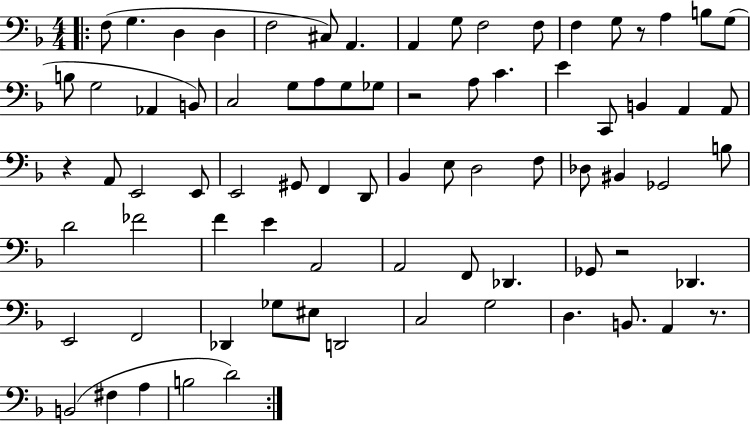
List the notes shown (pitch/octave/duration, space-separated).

F3/e G3/q. D3/q D3/q F3/h C#3/e A2/q. A2/q G3/e F3/h F3/e F3/q G3/e R/e A3/q B3/e G3/e B3/e G3/h Ab2/q B2/e C3/h G3/e A3/e G3/e Gb3/e R/h A3/e C4/q. E4/q C2/e B2/q A2/q A2/e R/q A2/e E2/h E2/e E2/h G#2/e F2/q D2/e Bb2/q E3/e D3/h F3/e Db3/e B#2/q Gb2/h B3/e D4/h Fb4/h F4/q E4/q A2/h A2/h F2/e Db2/q. Gb2/e R/h Db2/q. E2/h F2/h Db2/q Gb3/e E#3/e D2/h C3/h G3/h D3/q. B2/e. A2/q R/e. B2/h F#3/q A3/q B3/h D4/h